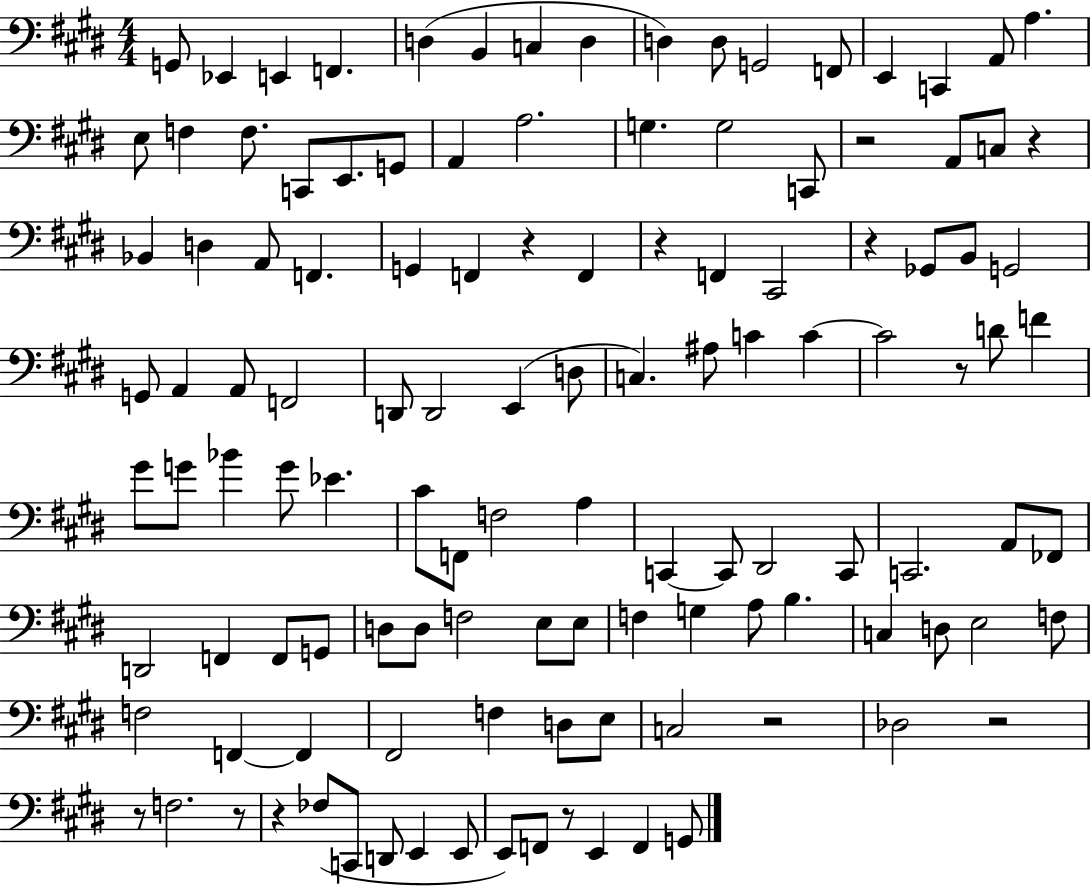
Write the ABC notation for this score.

X:1
T:
M:4/4
L:1/8
K:E clef=bass
=G,, _E,,2 =E,,2 =F,,3 | (=D,2 B,,2 =C,2 =D,2 | =D,2) =D, =G,,4 =F,, | E,,2 =C,,2 A,, A,3 |
E, =F,2 =F,3/2 =C,, E,,3/2 =G,, | A,,2 A,6 | =G,3 =G,4 =C,, | z4 A,, =C, z2 |
_B,,2 =D,2 A,, =F,,3 | =G,,2 =F,,2 z2 =F,,2 | z2 =F,,2 C,,4 | z2 _G,, B,, =G,,4 |
=G,, A,,2 A,, =F,,4 | =D,, =D,,4 (E,,2 =D, | =C,3) ^A, =C2 =C2- | =C4 z =D =F2 |
G =G _B2 =G _E3 | C =F,, =F,4 A,2 | =C,,2- =C,, D,,4 =C,, | =C,,6 A,, _F,, |
=D,,4 =F,,2 =F,, =G,, | =D, =D, =F,4 E, E, | =F,2 =G,2 A, B,3 | =C,2 =D, E,4 =F, |
=F,4 =F,,2- =F,,2 | F,,4 =F,2 =D, E, | =C,4 z4 | _D,4 z4 |
z =F,6 z | z2 (_F, =C,, =D,, E,,2 E,, | E,,) =F,, z E,,2 =F,,2 =G,, |]